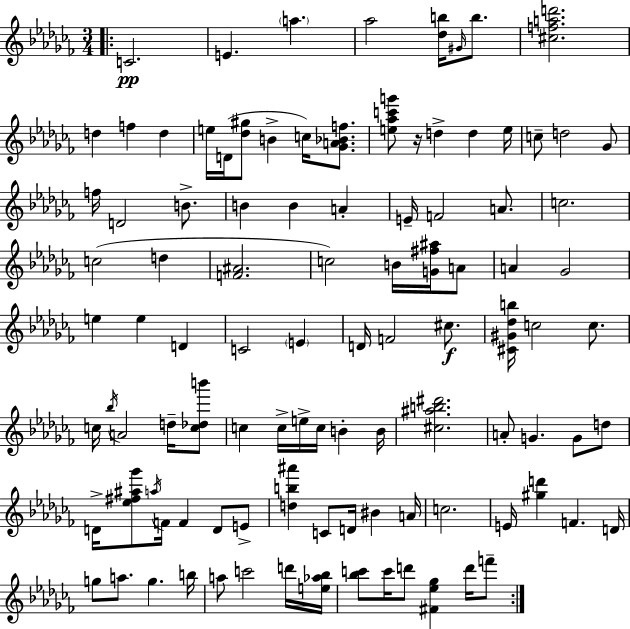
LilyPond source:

{
  \clef treble
  \numericTimeSignature
  \time 3/4
  \key aes \minor
  \repeat volta 2 { \bar ".|:" c'2.\pp | e'4. \parenthesize a''4. | aes''2 <des'' b''>16 \grace { gis'16 } b''8. | <cis'' f'' a'' d'''>2. | \break d''4 f''4 d''4 | e''16 d'16( <des'' gis''>8 b'4-> c''16) <ges' a' bes' f''>8. | <e'' aes'' c''' g'''>8 r16 d''4-> d''4 e''16 | c''8-- d''2 ges'8 | \break f''16 d'2 b'8.-> | b'4 b'4 a'4-. | e'16-- f'2 a'8. | c''2. | \break c''2( d''4 | <f' ais'>2. | c''2) b'16 <g' fis'' ais''>16 a'8 | a'4 ges'2 | \break e''4 e''4 d'4 | c'2 \parenthesize e'4 | d'16 f'2 cis''8.\f | <cis' gis' des'' b''>16 c''2 c''8. | \break c''16 \acciaccatura { bes''16 } a'2 d''16-- <c'' des'' b'''>8 | c''4 c''16-> e''16-> c''16 b'4-. b'16 | <cis'' ais'' b'' dis'''>2. | a'8-. g'4. g'8 d''8 | \break d'16-> <ees'' fis'' ais'' ges'''>8 \acciaccatura { a''16 } f'16 f'4 d'8 e'8-> | <d'' b'' ais'''>4 c'8 d'16 bis'4 a'16 | c''2. | e'16 <gis'' d'''>4 f'4. d'16 | \break g''8 a''8. g''4. b''16 | a''8 c'''2 d'''16 <e'' aes'' bes''>16 | <bes'' c'''>8 c'''16 d'''8 <fis' ees'' ges''>4 d'''16 f'''8-- | }
}